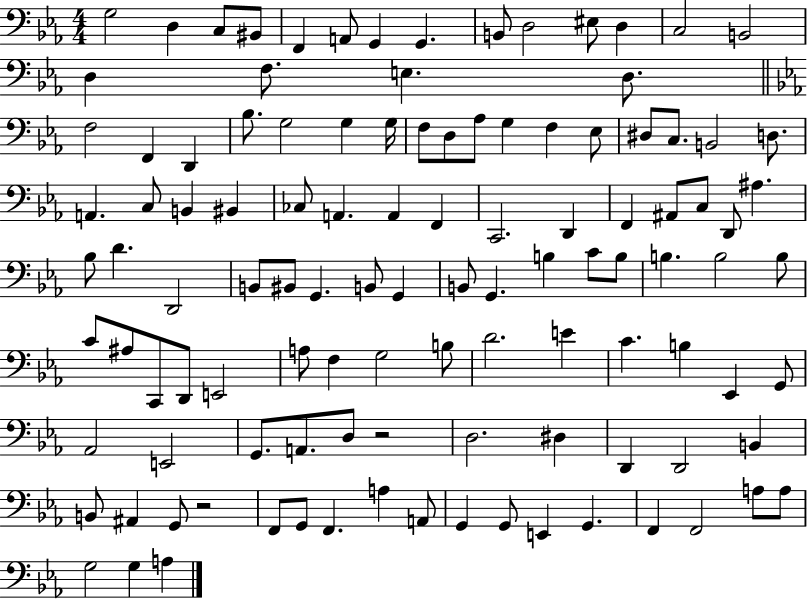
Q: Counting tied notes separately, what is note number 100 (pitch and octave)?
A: G2